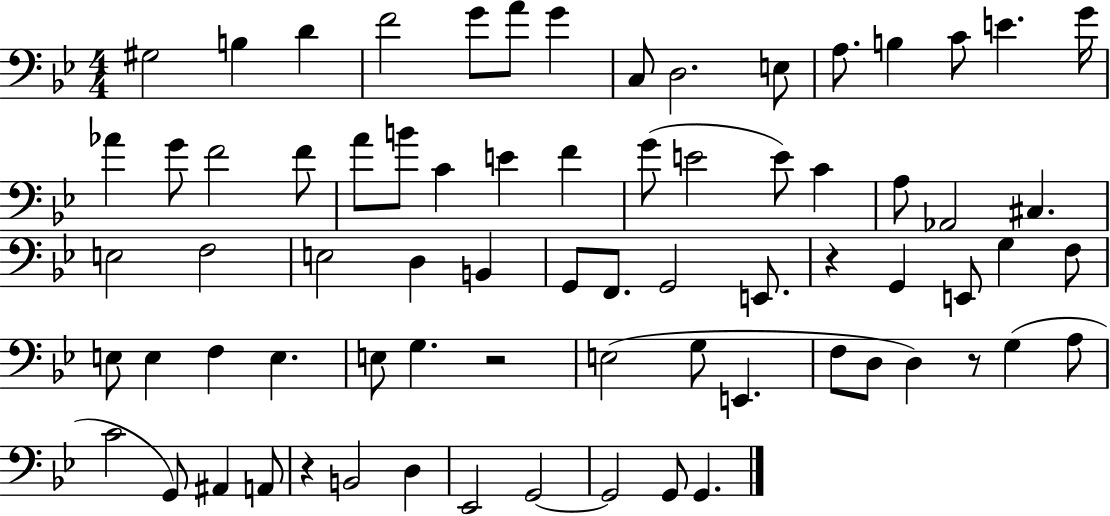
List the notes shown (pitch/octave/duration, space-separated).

G#3/h B3/q D4/q F4/h G4/e A4/e G4/q C3/e D3/h. E3/e A3/e. B3/q C4/e E4/q. G4/s Ab4/q G4/e F4/h F4/e A4/e B4/e C4/q E4/q F4/q G4/e E4/h E4/e C4/q A3/e Ab2/h C#3/q. E3/h F3/h E3/h D3/q B2/q G2/e F2/e. G2/h E2/e. R/q G2/q E2/e G3/q F3/e E3/e E3/q F3/q E3/q. E3/e G3/q. R/h E3/h G3/e E2/q. F3/e D3/e D3/q R/e G3/q A3/e C4/h G2/e A#2/q A2/e R/q B2/h D3/q Eb2/h G2/h G2/h G2/e G2/q.